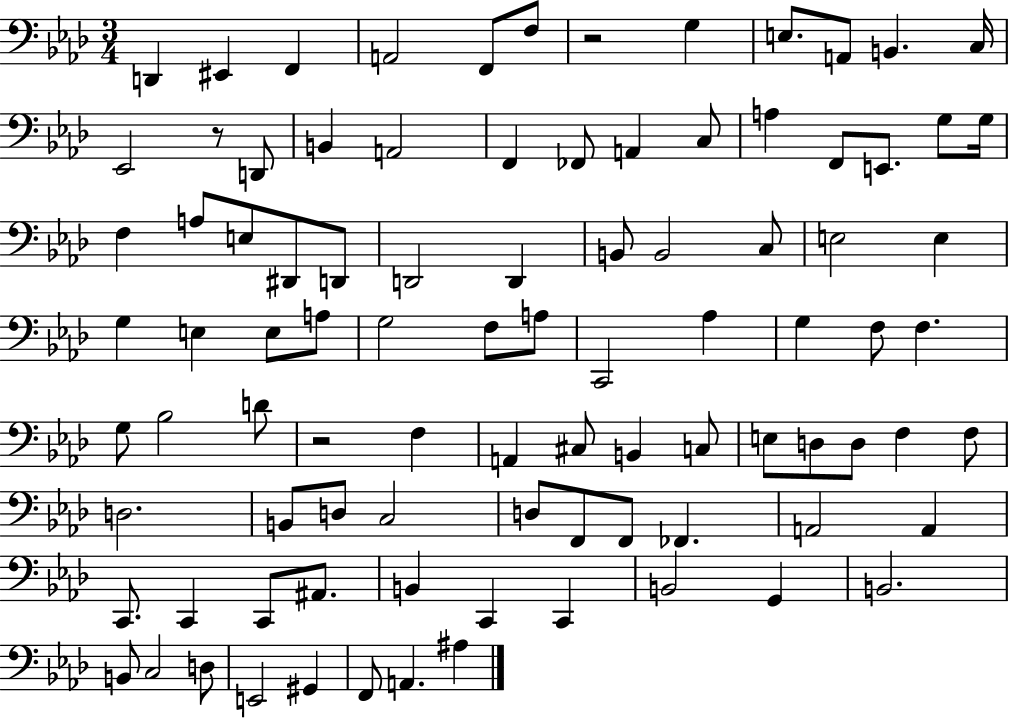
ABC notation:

X:1
T:
M:3/4
L:1/8
K:Ab clef=bass
=D,,2 ^E,,2 F,,2 | =A,,4 F,, F, | z4 G,2 | =E,3/2 =A,, =B,,3 C,/2 |
E,,4 z =D,, | =B,,2 =A,,4 | F,,2 _F,, =A,,2 C, | =A,2 F,, =E,,3/2 G, G,/2 |
F,2 =A, =E, ^D,, =D,, | =D,,4 =D,,2 | =B,, =B,,4 C, | =E,4 =E,2 |
G,2 =E,2 =E, =A, | G,4 F, =A, | C,,4 A,2 | G,2 F, F,3 |
G, B,4 =D | z4 F,2 | =A,,2 ^C, =B,,2 =C, | =E, =D, =D, F,2 F, |
=D,6 | =B,, =D, C,4 | =D, F,, F,, _F,,3 | =A,,4 =A,,2 |
C,,3/2 C,,2 C,, ^A,,3/2 | =B,,2 C,,2 C,,2 | =B,,4 G,,2 | =B,,6 |
=B,, C,4 =D, | =E,,4 ^G,,2 | F,, =A,,3 ^A,2 |]